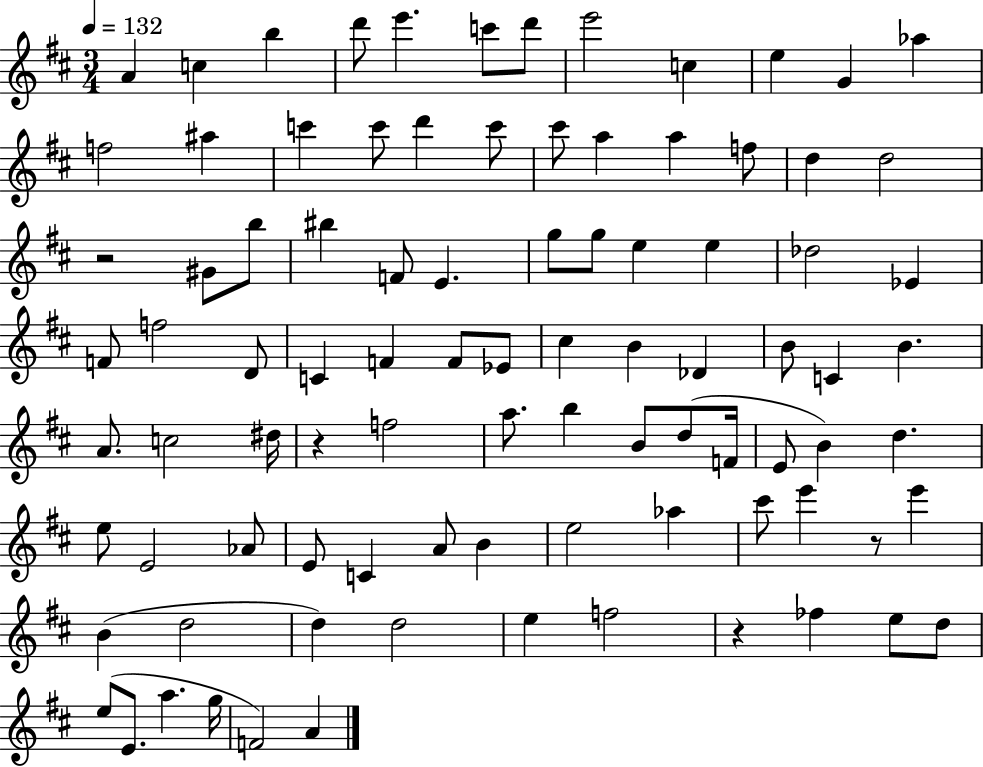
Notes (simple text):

A4/q C5/q B5/q D6/e E6/q. C6/e D6/e E6/h C5/q E5/q G4/q Ab5/q F5/h A#5/q C6/q C6/e D6/q C6/e C#6/e A5/q A5/q F5/e D5/q D5/h R/h G#4/e B5/e B#5/q F4/e E4/q. G5/e G5/e E5/q E5/q Db5/h Eb4/q F4/e F5/h D4/e C4/q F4/q F4/e Eb4/e C#5/q B4/q Db4/q B4/e C4/q B4/q. A4/e. C5/h D#5/s R/q F5/h A5/e. B5/q B4/e D5/e F4/s E4/e B4/q D5/q. E5/e E4/h Ab4/e E4/e C4/q A4/e B4/q E5/h Ab5/q C#6/e E6/q R/e E6/q B4/q D5/h D5/q D5/h E5/q F5/h R/q Fb5/q E5/e D5/e E5/e E4/e. A5/q. G5/s F4/h A4/q